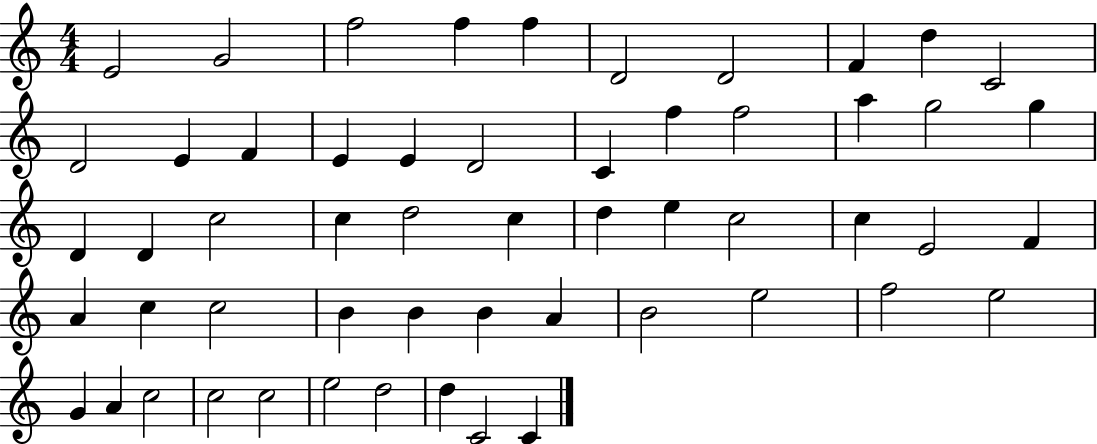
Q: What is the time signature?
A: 4/4